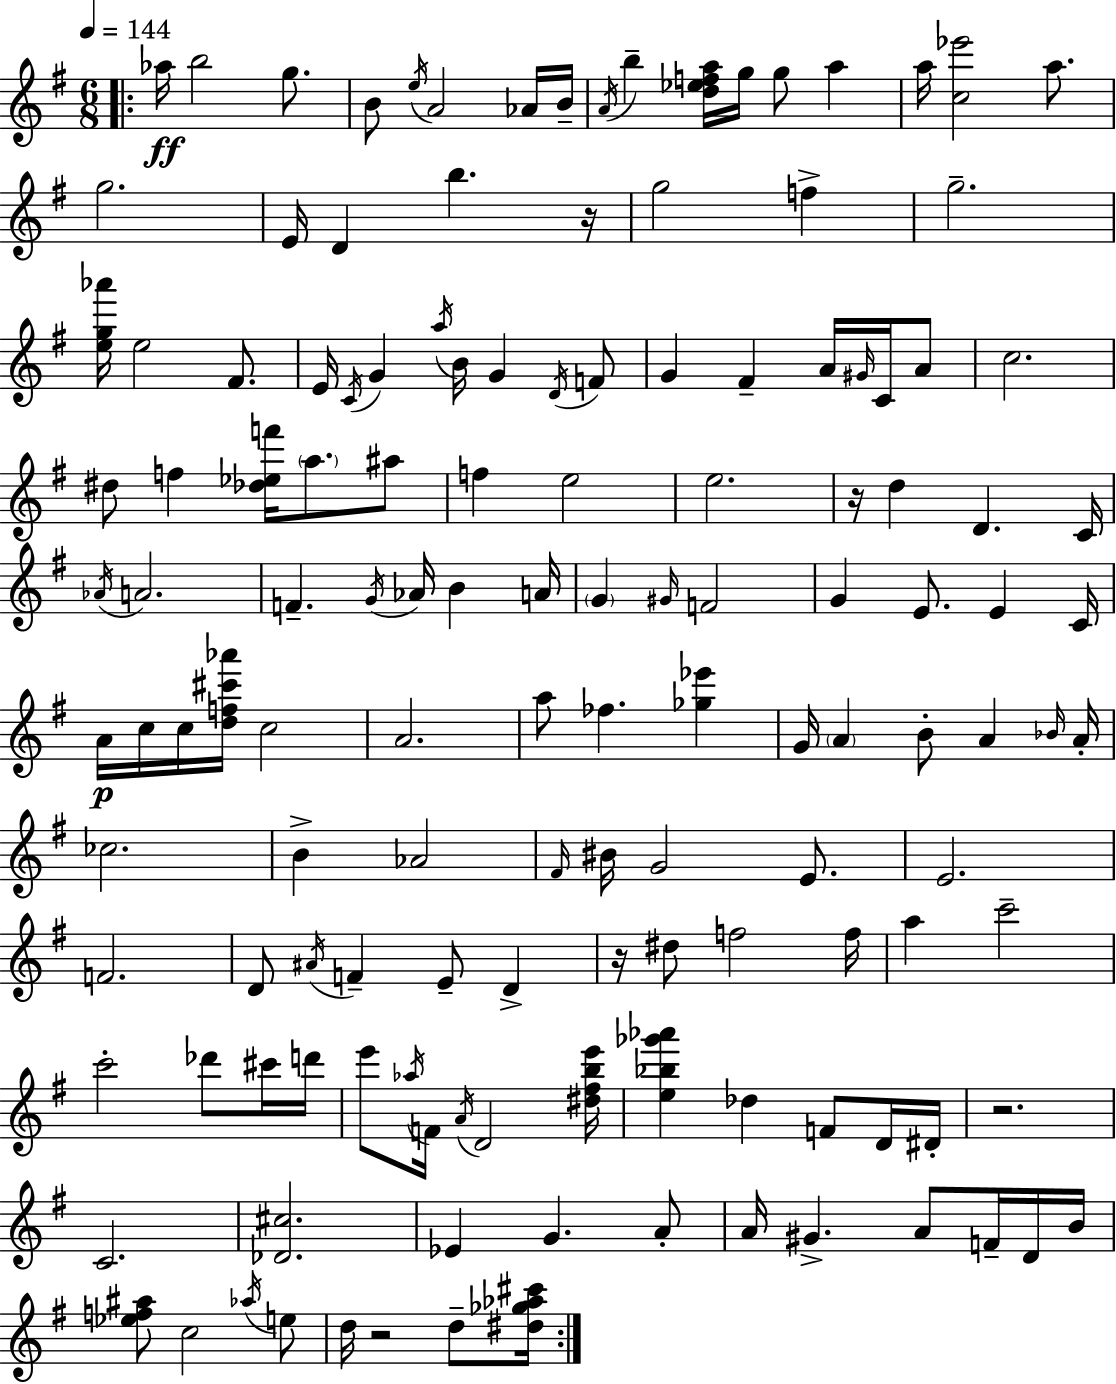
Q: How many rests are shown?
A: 5